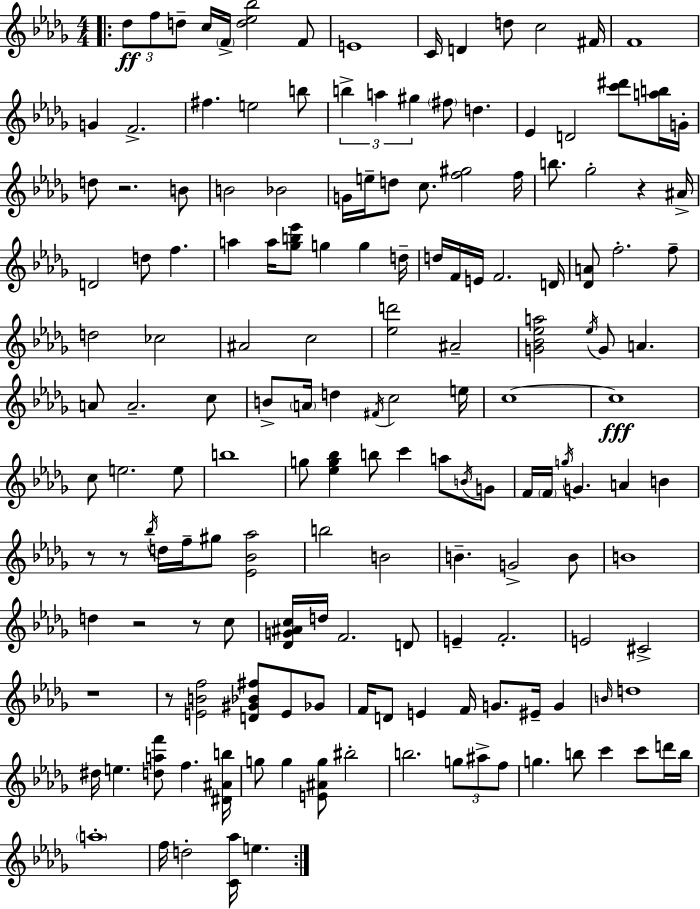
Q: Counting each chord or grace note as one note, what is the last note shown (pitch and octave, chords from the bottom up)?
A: E5